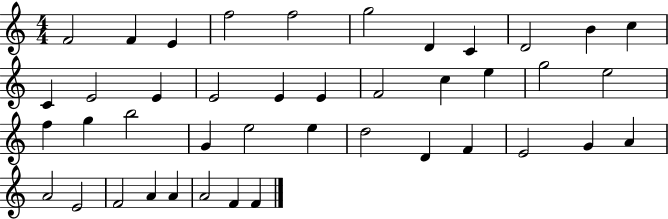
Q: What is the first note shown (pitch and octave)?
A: F4